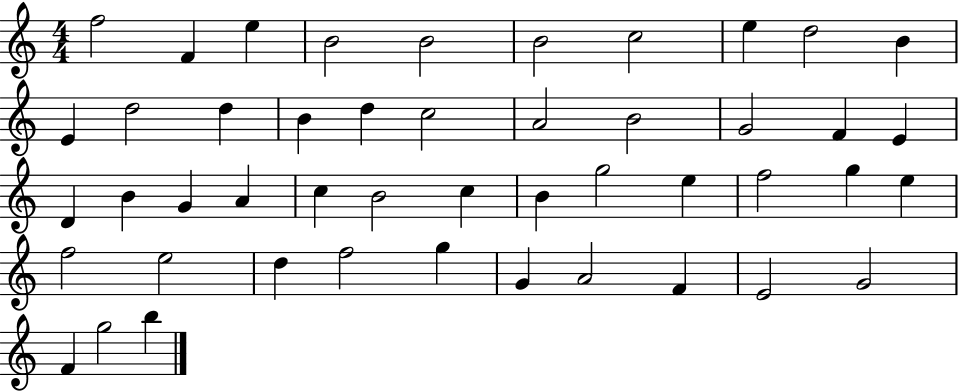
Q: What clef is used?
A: treble